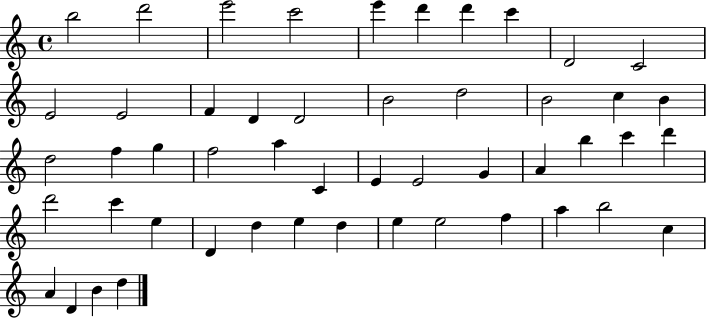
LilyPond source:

{
  \clef treble
  \time 4/4
  \defaultTimeSignature
  \key c \major
  b''2 d'''2 | e'''2 c'''2 | e'''4 d'''4 d'''4 c'''4 | d'2 c'2 | \break e'2 e'2 | f'4 d'4 d'2 | b'2 d''2 | b'2 c''4 b'4 | \break d''2 f''4 g''4 | f''2 a''4 c'4 | e'4 e'2 g'4 | a'4 b''4 c'''4 d'''4 | \break d'''2 c'''4 e''4 | d'4 d''4 e''4 d''4 | e''4 e''2 f''4 | a''4 b''2 c''4 | \break a'4 d'4 b'4 d''4 | \bar "|."
}